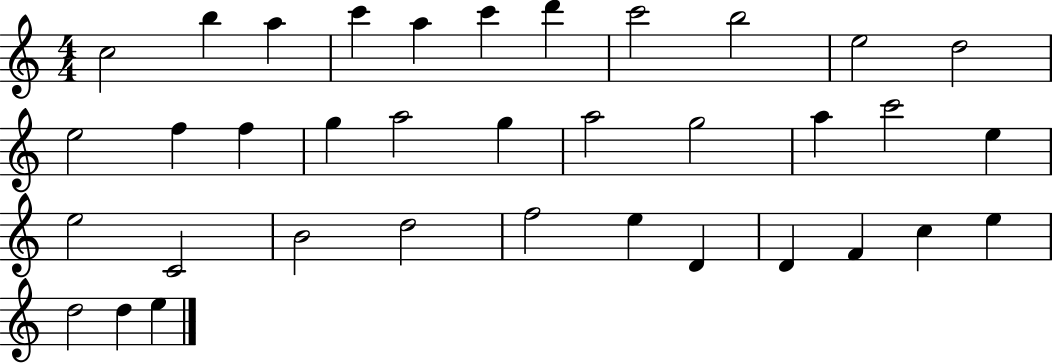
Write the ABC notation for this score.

X:1
T:
M:4/4
L:1/8
K:C
c4 b2 a2 | c'2 a2 c'2 d'2 | c'4 b4 | e4 d4 |
e4 f2 f2 | g2 a4 g2 | a4 g4 | a2 c'4 e2 |
e4 C4 | B4 d4 | f4 e2 D2 | D2 F2 c2 e2 |
d4 d2 e2 |]